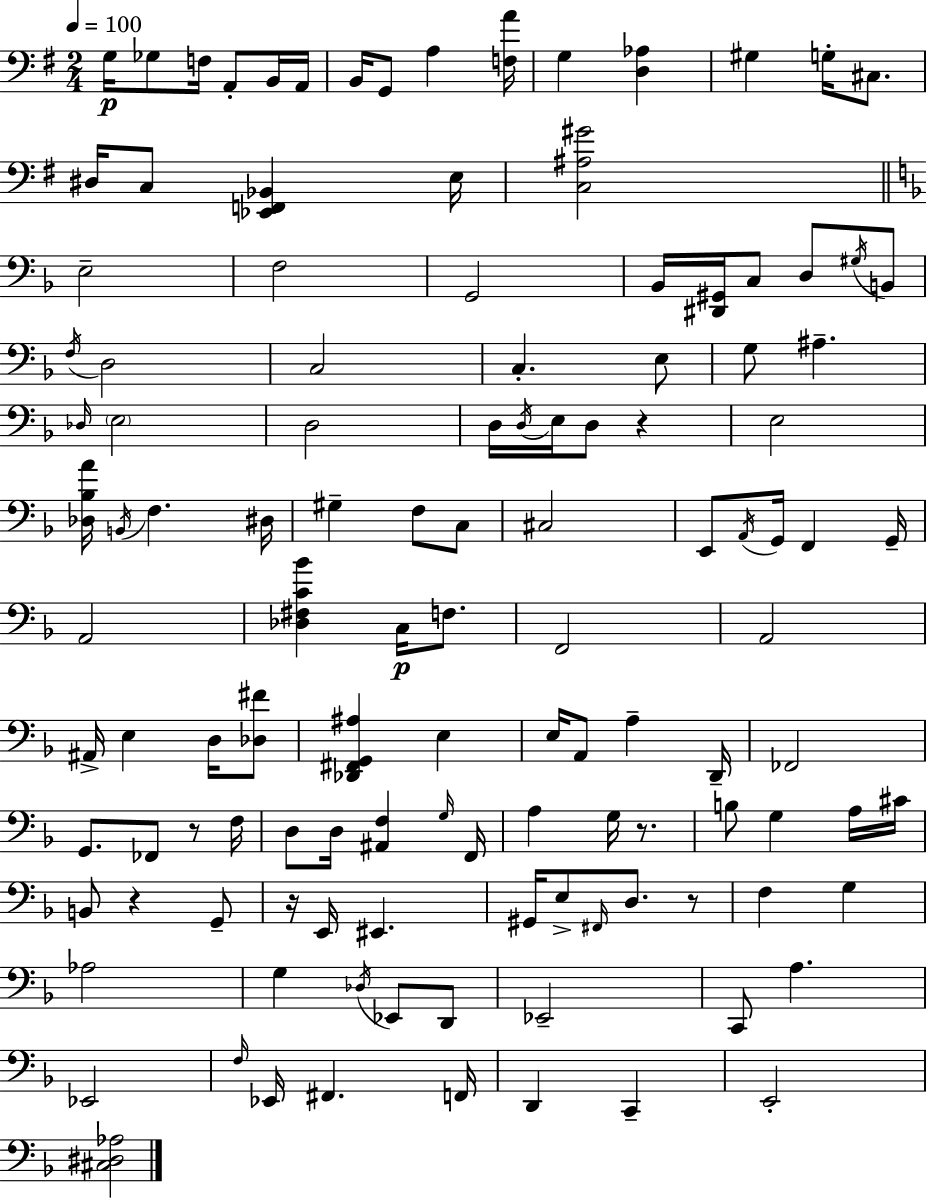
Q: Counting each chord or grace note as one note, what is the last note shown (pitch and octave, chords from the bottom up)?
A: [C#3,D#3,Ab3]